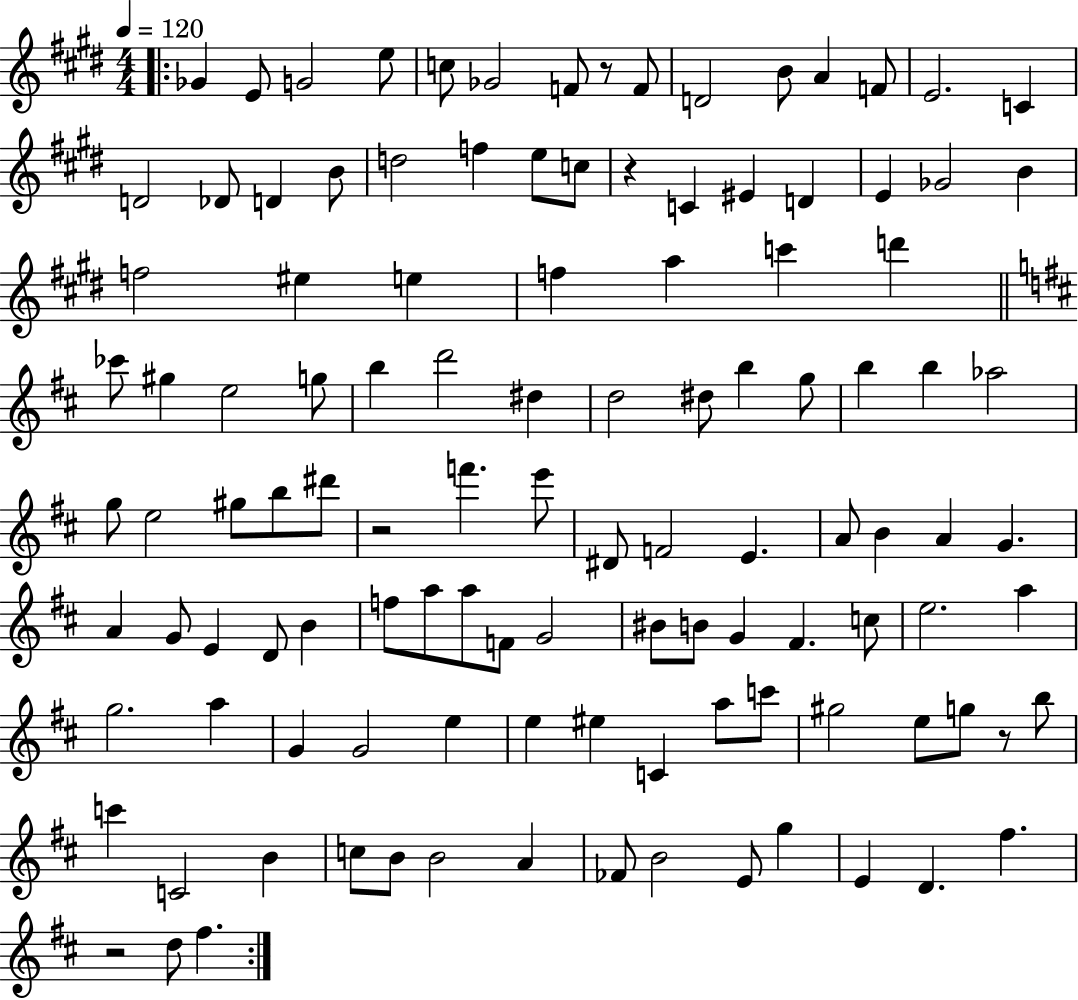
{
  \clef treble
  \numericTimeSignature
  \time 4/4
  \key e \major
  \tempo 4 = 120
  \repeat volta 2 { \bar ".|:" ges'4 e'8 g'2 e''8 | c''8 ges'2 f'8 r8 f'8 | d'2 b'8 a'4 f'8 | e'2. c'4 | \break d'2 des'8 d'4 b'8 | d''2 f''4 e''8 c''8 | r4 c'4 eis'4 d'4 | e'4 ges'2 b'4 | \break f''2 eis''4 e''4 | f''4 a''4 c'''4 d'''4 | \bar "||" \break \key b \minor ces'''8 gis''4 e''2 g''8 | b''4 d'''2 dis''4 | d''2 dis''8 b''4 g''8 | b''4 b''4 aes''2 | \break g''8 e''2 gis''8 b''8 dis'''8 | r2 f'''4. e'''8 | dis'8 f'2 e'4. | a'8 b'4 a'4 g'4. | \break a'4 g'8 e'4 d'8 b'4 | f''8 a''8 a''8 f'8 g'2 | bis'8 b'8 g'4 fis'4. c''8 | e''2. a''4 | \break g''2. a''4 | g'4 g'2 e''4 | e''4 eis''4 c'4 a''8 c'''8 | gis''2 e''8 g''8 r8 b''8 | \break c'''4 c'2 b'4 | c''8 b'8 b'2 a'4 | fes'8 b'2 e'8 g''4 | e'4 d'4. fis''4. | \break r2 d''8 fis''4. | }
}